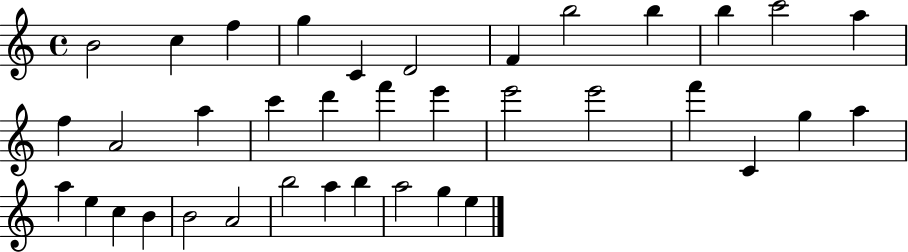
{
  \clef treble
  \time 4/4
  \defaultTimeSignature
  \key c \major
  b'2 c''4 f''4 | g''4 c'4 d'2 | f'4 b''2 b''4 | b''4 c'''2 a''4 | \break f''4 a'2 a''4 | c'''4 d'''4 f'''4 e'''4 | e'''2 e'''2 | f'''4 c'4 g''4 a''4 | \break a''4 e''4 c''4 b'4 | b'2 a'2 | b''2 a''4 b''4 | a''2 g''4 e''4 | \break \bar "|."
}